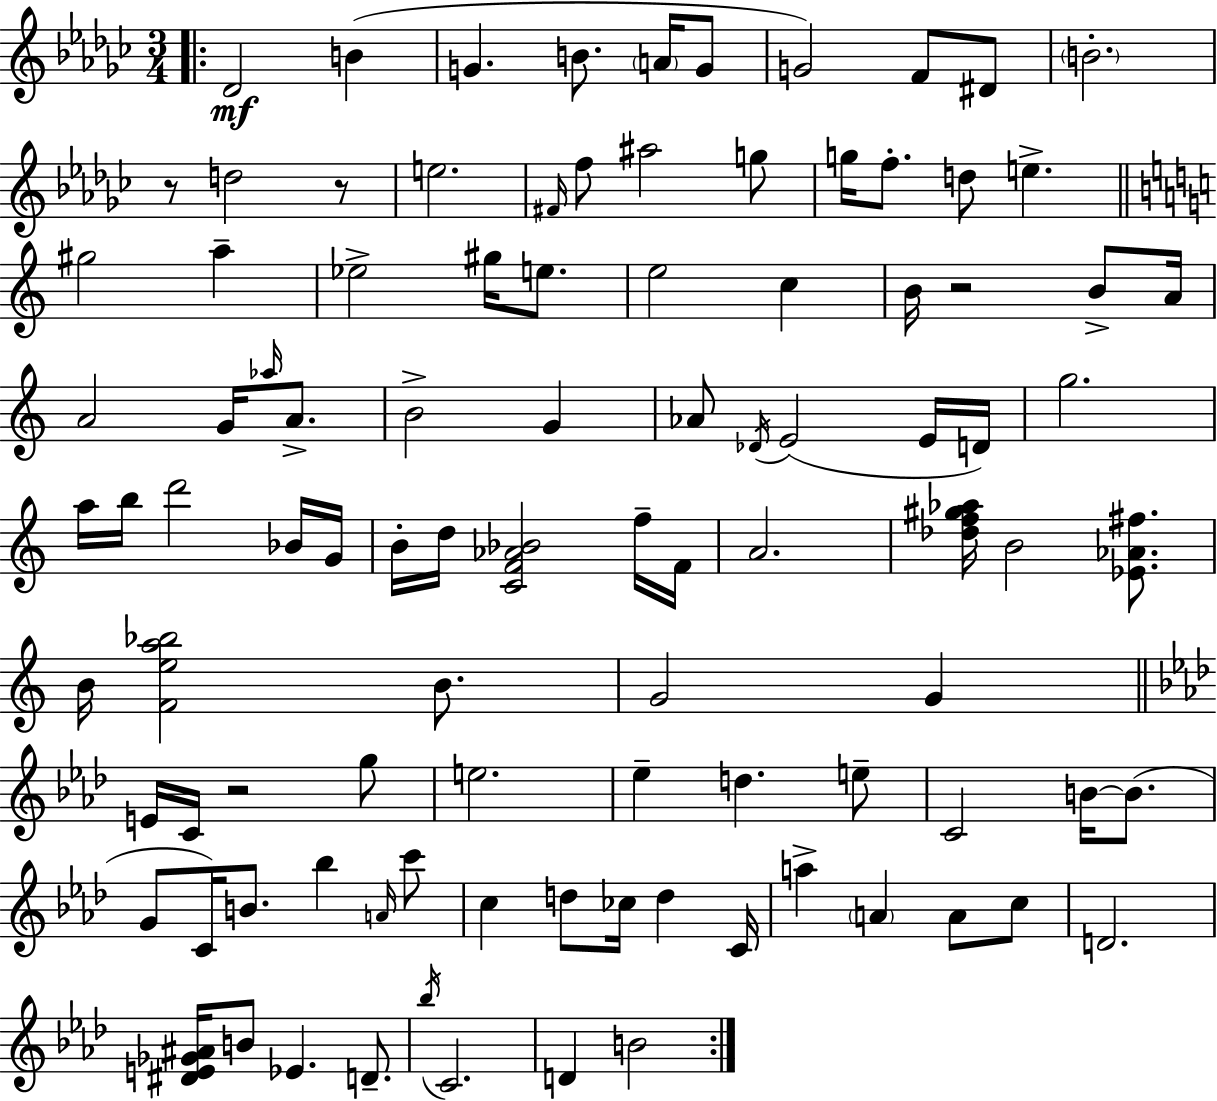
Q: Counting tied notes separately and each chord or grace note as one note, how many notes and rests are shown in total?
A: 99